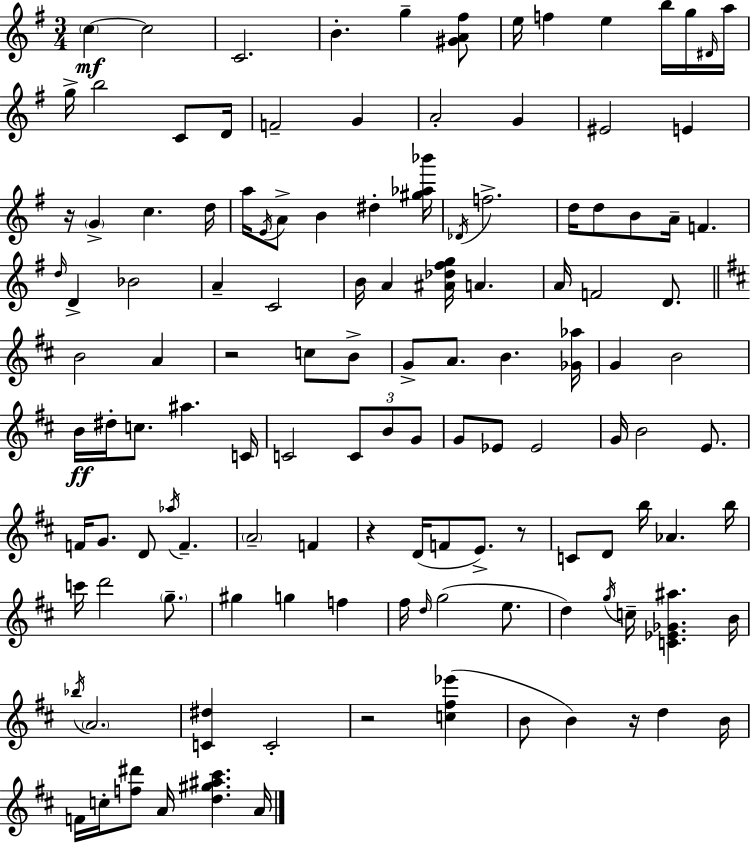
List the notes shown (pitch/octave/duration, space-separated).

C5/q C5/h C4/h. B4/q. G5/q [G#4,A4,F#5]/e E5/s F5/q E5/q B5/s G5/s {D#4/s} A5/s G5/s B5/h C4/e D4/s F4/h G4/q A4/h G4/q E#4/h E4/q R/s G4/q C5/q. D5/s A5/s {E4/s} A4/e B4/q D#5/q [G#5,Ab5,Bb6]/s {Db4/s} F5/h. D5/s D5/e B4/e A4/s F4/q. {D5/s} D4/q Bb4/h A4/q C4/h B4/s A4/q [A#4,Db5,F#5,G5]/s A4/q. A4/s F4/h D4/e. B4/h A4/q R/h C5/e B4/e G4/e A4/e. B4/q. [Gb4,Ab5]/s G4/q B4/h B4/s D#5/s C5/e. A#5/q. C4/s C4/h 3(C4/e B4/e G4/e) G4/e Eb4/e Eb4/h G4/s B4/h E4/e. F4/s G4/e. D4/e {Ab5/s} F4/q. A4/h F4/q R/q D4/s F4/e E4/e. R/e C4/e D4/e B5/s Ab4/q. B5/s C6/s D6/h G5/e. G#5/q G5/q F5/q F#5/s {D5/s} G5/h E5/e. D5/q {G5/s} C5/s [C4,Eb4,Gb4,A#5]/q. B4/s {Bb5/s} A4/h. [C4,D#5]/q C4/h R/h [C5,F#5,Eb6]/q B4/e B4/q R/s D5/q B4/s F4/s C5/s [F5,D#6]/e A4/s [D5,G#5,A#5,C#6]/q. A4/s